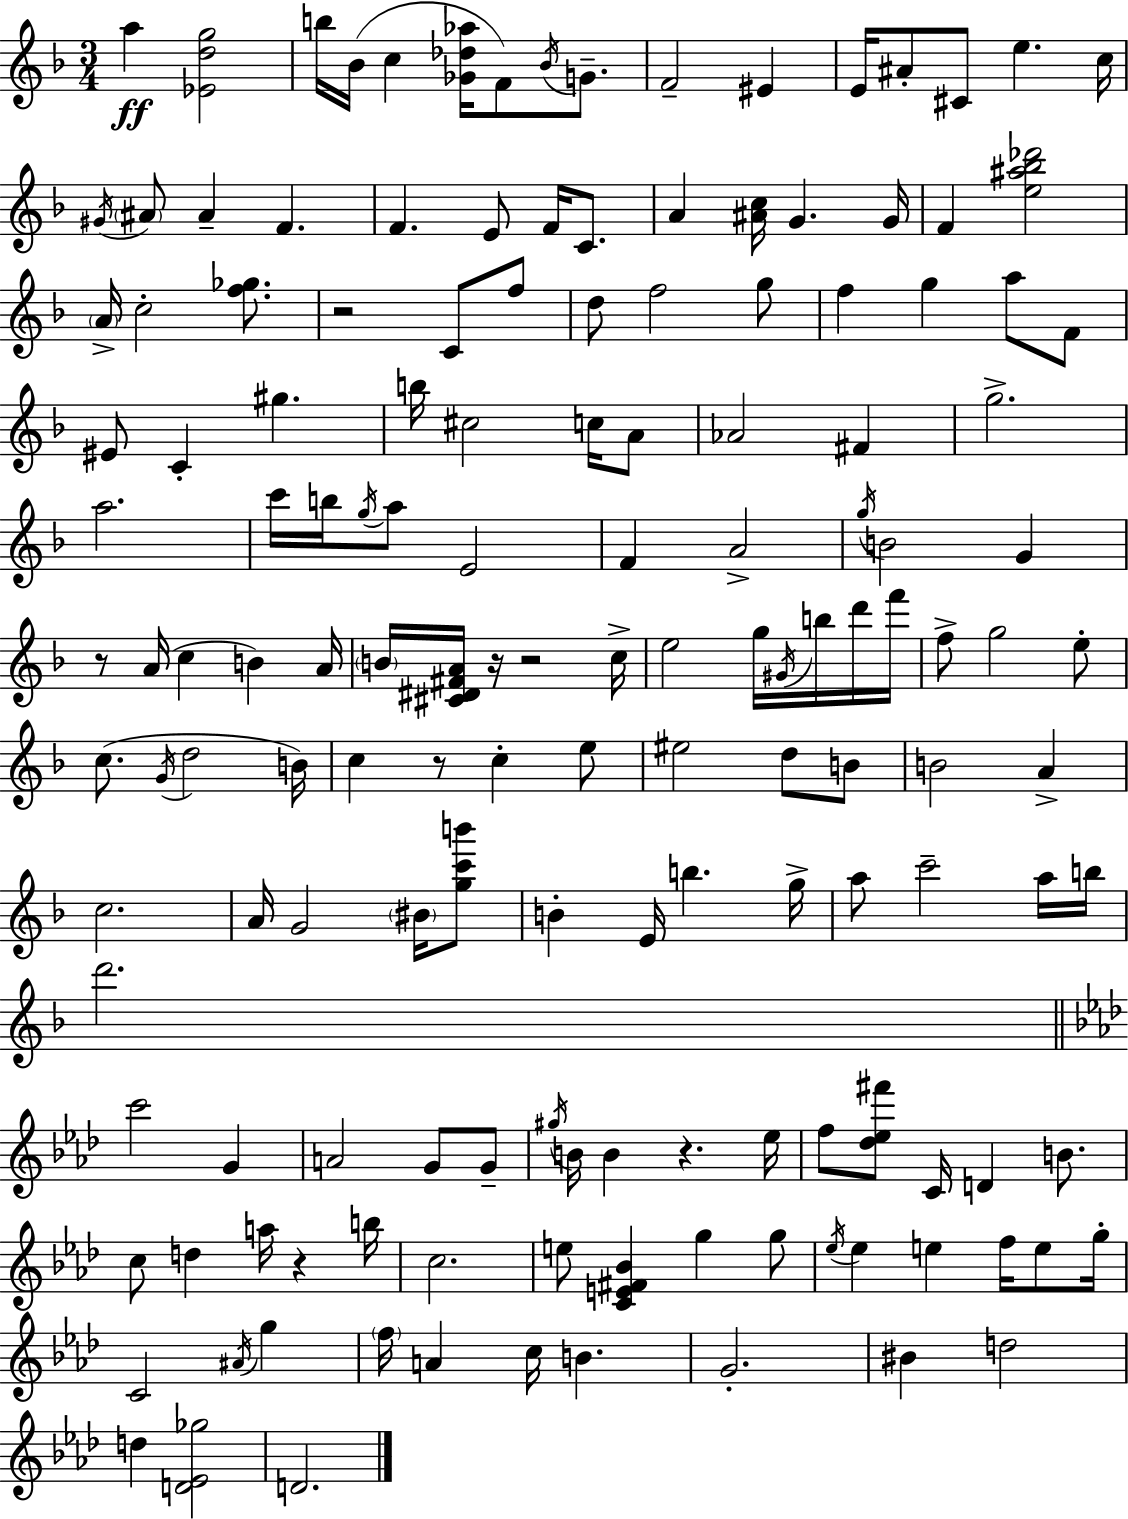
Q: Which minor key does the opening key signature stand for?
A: D minor